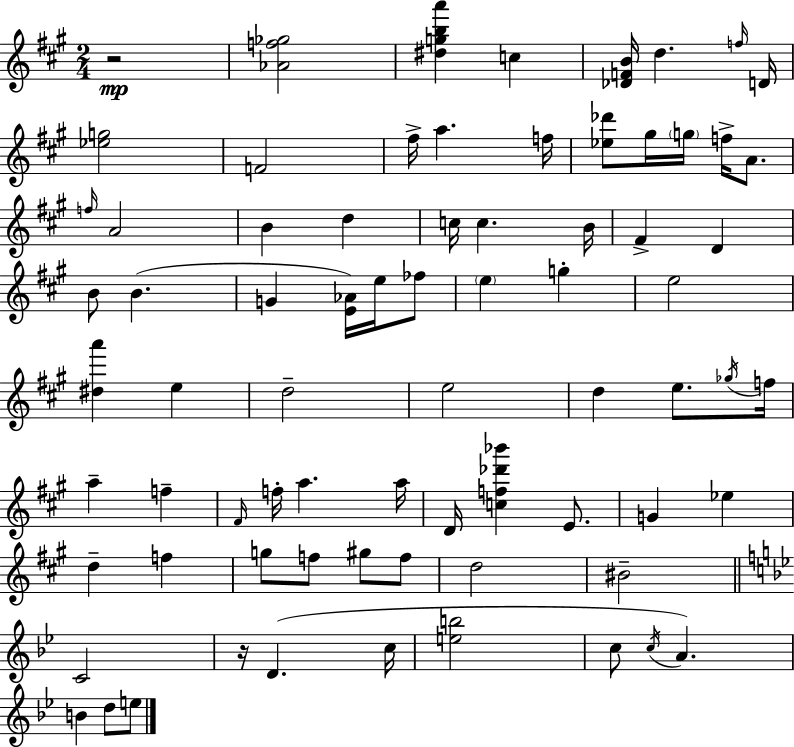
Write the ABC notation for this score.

X:1
T:
M:2/4
L:1/8
K:A
!mp!z4 | [_A=f_g]4 | [^d=gba']2 =c2 | [_D=FB]/2 =d3 {=f/2} =D/2 |
[_e=g]4 | =F4 | !accent!f/2 a3 =f/2 | [_e_d'] g/2 =g/2 !accent!=f/2 A3/2 |
{=f/2} A4 | B2 d2 | =c/2 =c3 B/2 | !accent!F2 D2 |
B (B3 | =G2 [E_A]/2) e/2 _f | e2 .=g2 | e4 |
[^da']2 e2 | !tenuto!d4 | e4 | d2 e3/2 {/_g/2} =f/2 |
!tenuto!a2 !tenuto!=f2 | {F/2} .=f/2 a3 a/2 | D/2 [=c=f_d'_b']2 E3/2 | =G2 _e2 |
!tenuto!d2 =f2 | =g =f ^g =f | d4 | !tenuto!^B4 ||
K:Bb
C4 | z/2 (D3 c/2 | [=e=b]4 | c {/c/2} A3) |
=B2 d =e |]